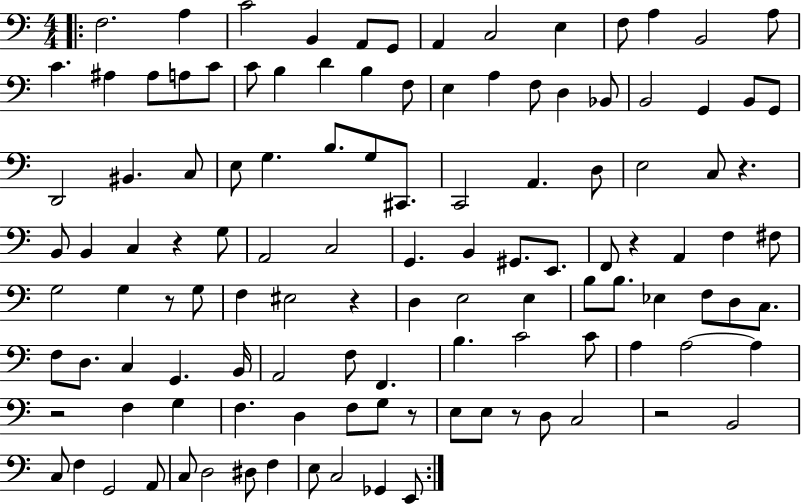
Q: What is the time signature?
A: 4/4